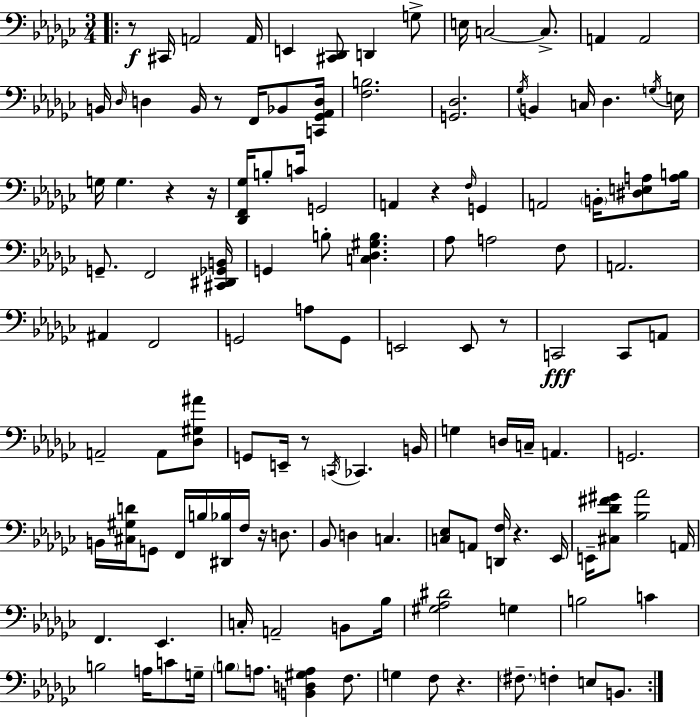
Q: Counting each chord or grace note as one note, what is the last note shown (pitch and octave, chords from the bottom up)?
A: B2